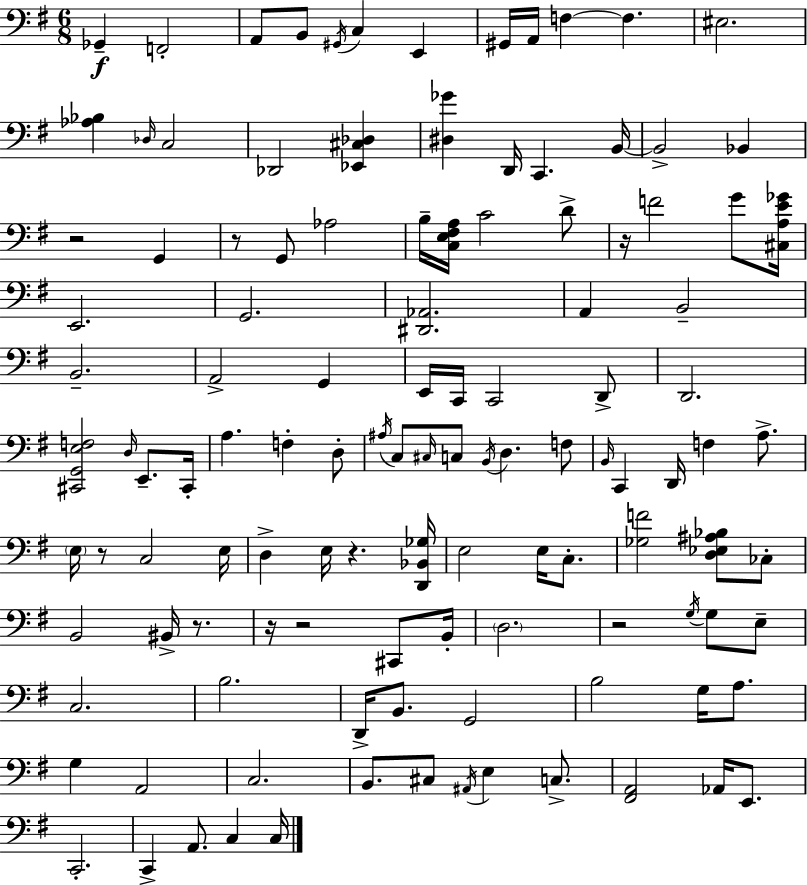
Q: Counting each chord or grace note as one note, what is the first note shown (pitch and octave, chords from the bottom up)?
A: Gb2